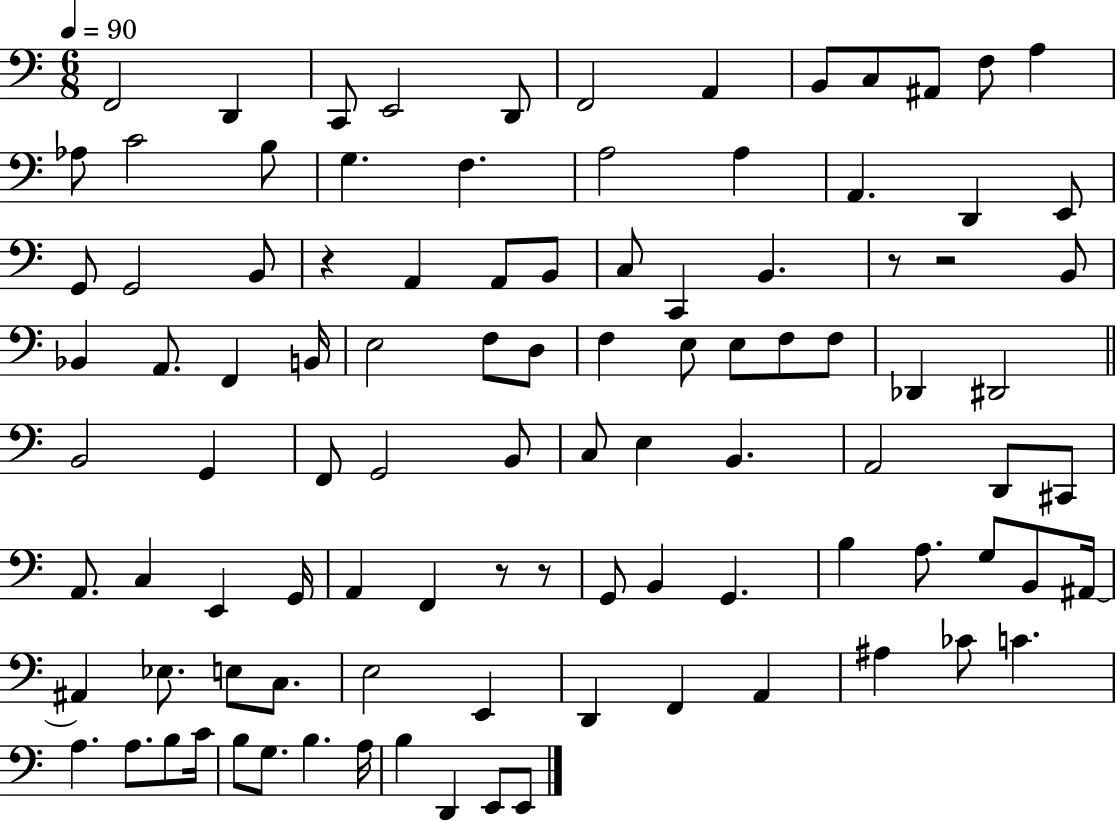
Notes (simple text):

F2/h D2/q C2/e E2/h D2/e F2/h A2/q B2/e C3/e A#2/e F3/e A3/q Ab3/e C4/h B3/e G3/q. F3/q. A3/h A3/q A2/q. D2/q E2/e G2/e G2/h B2/e R/q A2/q A2/e B2/e C3/e C2/q B2/q. R/e R/h B2/e Bb2/q A2/e. F2/q B2/s E3/h F3/e D3/e F3/q E3/e E3/e F3/e F3/e Db2/q D#2/h B2/h G2/q F2/e G2/h B2/e C3/e E3/q B2/q. A2/h D2/e C#2/e A2/e. C3/q E2/q G2/s A2/q F2/q R/e R/e G2/e B2/q G2/q. B3/q A3/e. G3/e B2/e A#2/s A#2/q Eb3/e. E3/e C3/e. E3/h E2/q D2/q F2/q A2/q A#3/q Cb4/e C4/q. A3/q. A3/e. B3/e C4/s B3/e G3/e. B3/q. A3/s B3/q D2/q E2/e E2/e